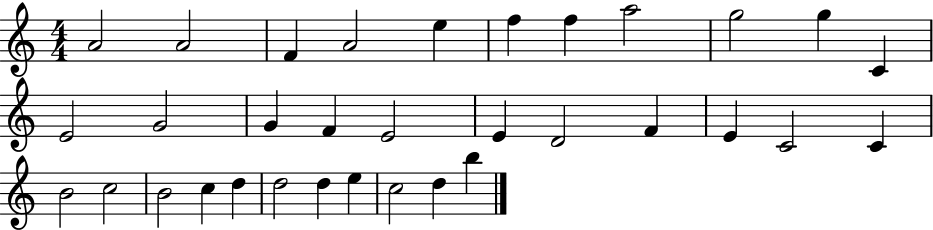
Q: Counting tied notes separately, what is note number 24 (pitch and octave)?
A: C5